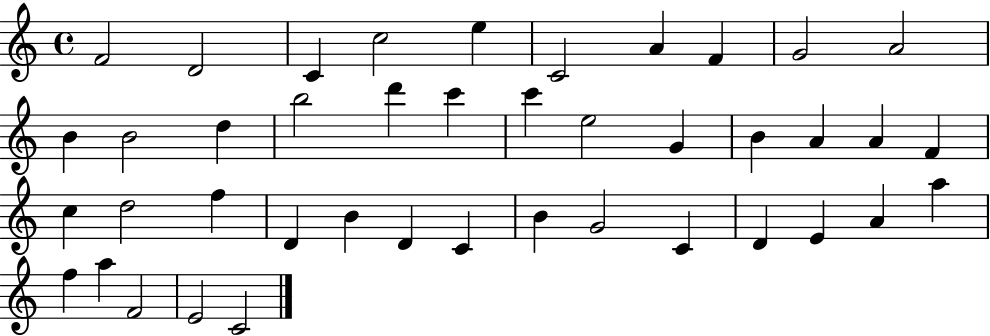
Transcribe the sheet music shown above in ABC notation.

X:1
T:
M:C
L:1/8
K:C
F4 D4 | C2 c4 e2 | C4 A2 F2 | G4 A4 |
B2 B4 d2 | b4 d'2 c'2 | c'2 e4 G2 | B2 A2 A2 F2 |
c2 d4 f2 | D2 B2 D2 C2 | B2 G4 C2 | D2 E2 A2 a2 |
f2 a2 F4 | E4 C4 |]